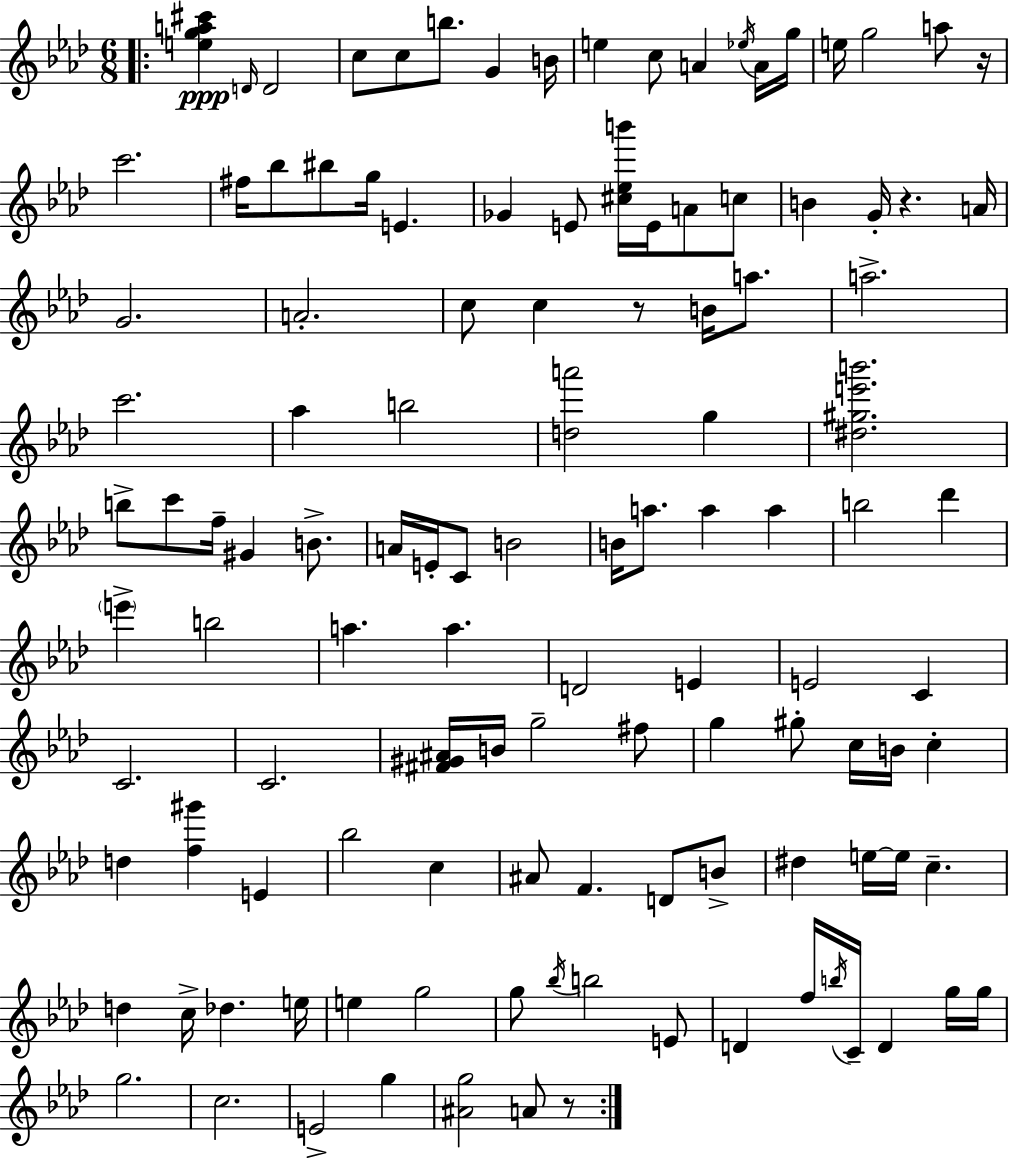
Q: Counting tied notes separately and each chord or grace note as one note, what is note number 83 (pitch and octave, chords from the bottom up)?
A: Bb5